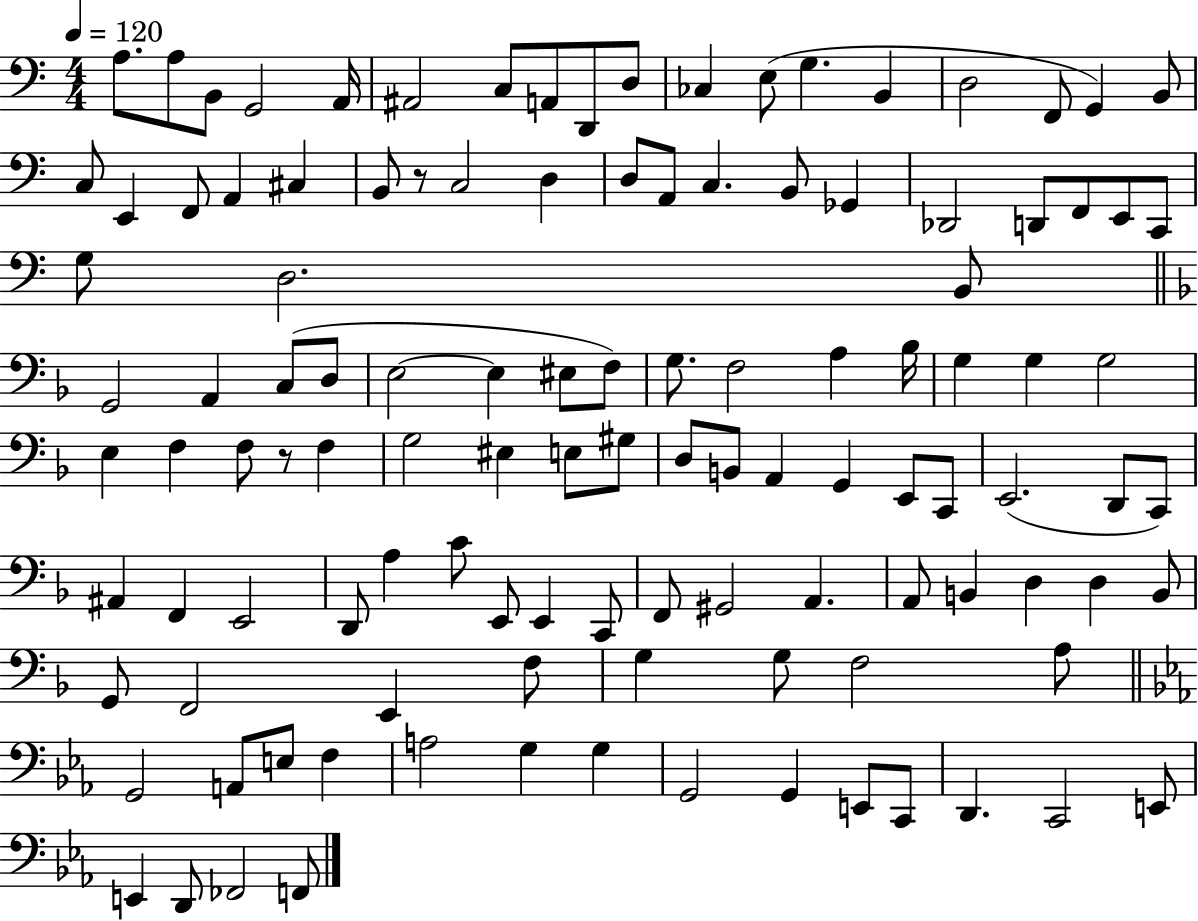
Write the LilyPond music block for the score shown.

{
  \clef bass
  \numericTimeSignature
  \time 4/4
  \key c \major
  \tempo 4 = 120
  a8. a8 b,8 g,2 a,16 | ais,2 c8 a,8 d,8 d8 | ces4 e8( g4. b,4 | d2 f,8 g,4) b,8 | \break c8 e,4 f,8 a,4 cis4 | b,8 r8 c2 d4 | d8 a,8 c4. b,8 ges,4 | des,2 d,8 f,8 e,8 c,8 | \break g8 d2. b,8 | \bar "||" \break \key f \major g,2 a,4 c8( d8 | e2~ e4 eis8 f8) | g8. f2 a4 bes16 | g4 g4 g2 | \break e4 f4 f8 r8 f4 | g2 eis4 e8 gis8 | d8 b,8 a,4 g,4 e,8 c,8 | e,2.( d,8 c,8) | \break ais,4 f,4 e,2 | d,8 a4 c'8 e,8 e,4 c,8 | f,8 gis,2 a,4. | a,8 b,4 d4 d4 b,8 | \break g,8 f,2 e,4 f8 | g4 g8 f2 a8 | \bar "||" \break \key ees \major g,2 a,8 e8 f4 | a2 g4 g4 | g,2 g,4 e,8 c,8 | d,4. c,2 e,8 | \break e,4 d,8 fes,2 f,8 | \bar "|."
}